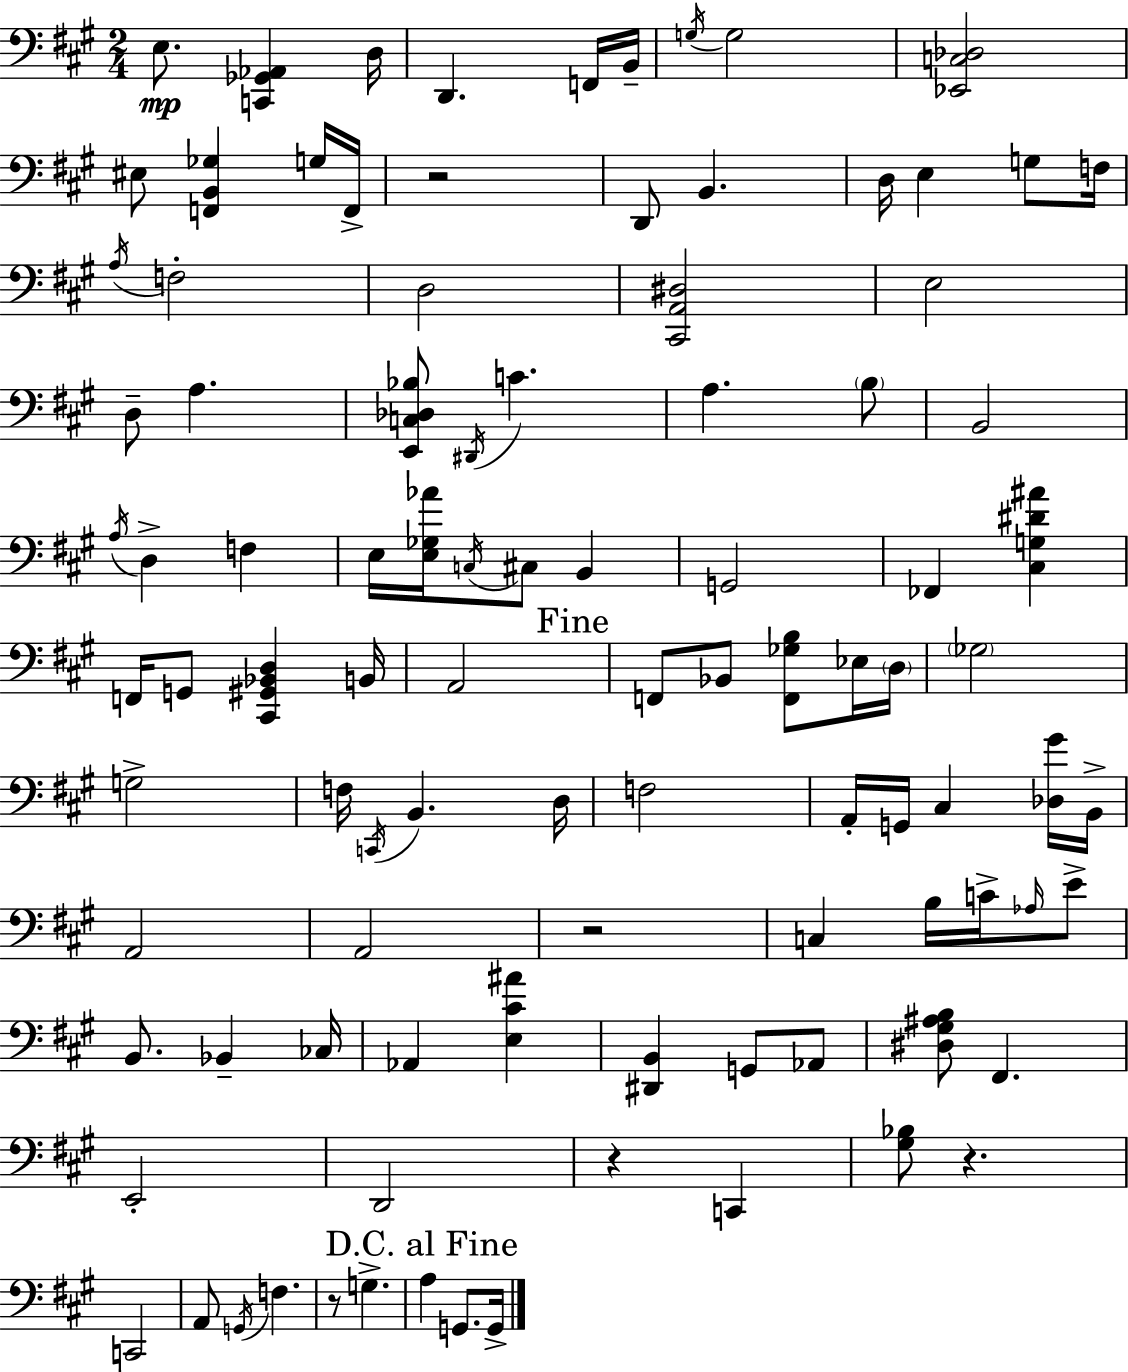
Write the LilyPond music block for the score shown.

{
  \clef bass
  \numericTimeSignature
  \time 2/4
  \key a \major
  e8.\mp <c, ges, aes,>4 d16 | d,4. f,16 b,16-- | \acciaccatura { g16 } g2 | <ees, c des>2 | \break eis8 <f, b, ges>4 g16 f,16-> | r2 | d,8 b,4. | d16 e4 g8 f16 | \break \acciaccatura { a16 } f2-. | d2 | <cis, a, dis>2 | e2 | \break d8-- a4. | <e, c des bes>8 \acciaccatura { dis,16 } c'4. | a4. \parenthesize b8 | b,2 | \break \acciaccatura { a16 } d4-> f4 | e16 <e ges aes'>16 \acciaccatura { c16 } cis8 b,4 | g,2 | fes,4 <cis g dis' ais'>4 | \break f,16 g,8 <cis, gis, bes, d>4 b,16 | a,2 | \once \override Score.RehearsalMark.break-visibility = #begin-of-line-invisible \once \override Score.RehearsalMark.self-alignment-X = #RIGHT \mark "Fine" f,8 bes,8 <f, ges b>8 ees16 \parenthesize d16 | \parenthesize ges2 | \break g2-> | f16 \acciaccatura { c,16 } b,4. d16 | f2 | a,16-. g,16 cis4 <des gis'>16 b,16-> | \break a,2 | a,2 | r2 | c4 b16 c'16-> \grace { aes16 } e'8-> | \break b,8. bes,4-- ces16 | aes,4 <e cis' ais'>4 | <dis, b,>4 g,8 aes,8 | <dis gis ais b>8 fis,4. | \break e,2-. | d,2 | r4 c,4 | <gis bes>8 r4. | \break c,2 | a,8 \acciaccatura { g,16 } f4. | r8 g4.-> | a4 g,8. g,16-> | \break \once \override Score.RehearsalMark.break-visibility = #begin-of-line-invisible \once \override Score.RehearsalMark.self-alignment-X = #RIGHT \mark "D.C. al Fine" \bar "|."
}